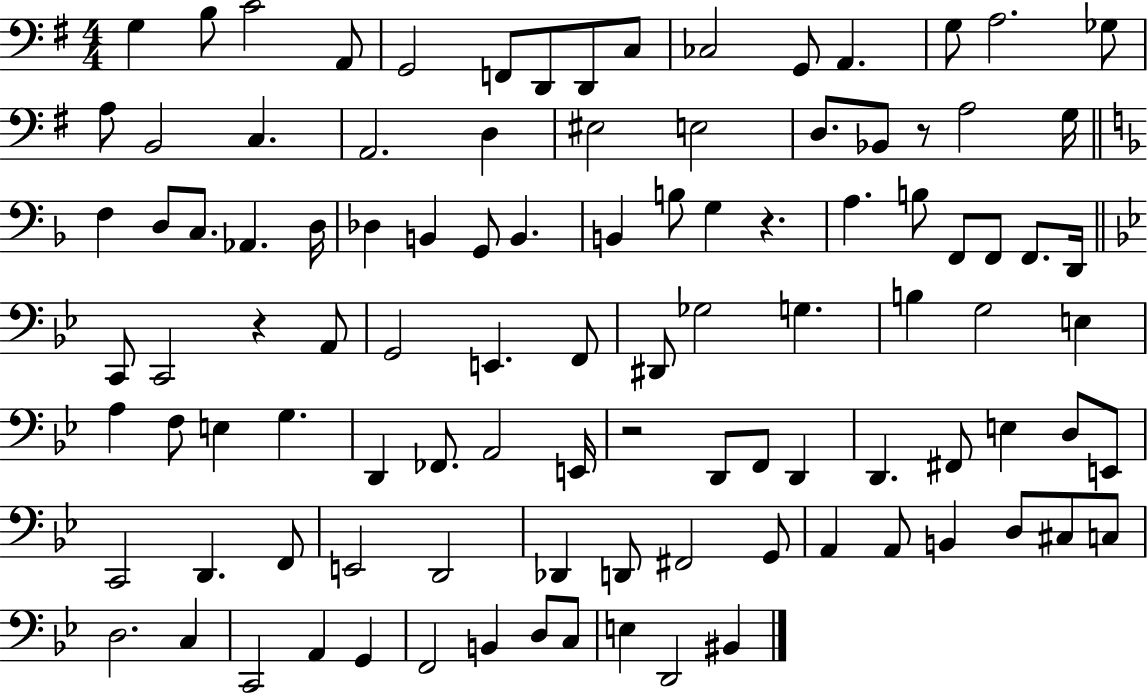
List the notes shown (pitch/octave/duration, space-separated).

G3/q B3/e C4/h A2/e G2/h F2/e D2/e D2/e C3/e Cb3/h G2/e A2/q. G3/e A3/h. Gb3/e A3/e B2/h C3/q. A2/h. D3/q E#3/h E3/h D3/e. Bb2/e R/e A3/h G3/s F3/q D3/e C3/e. Ab2/q. D3/s Db3/q B2/q G2/e B2/q. B2/q B3/e G3/q R/q. A3/q. B3/e F2/e F2/e F2/e. D2/s C2/e C2/h R/q A2/e G2/h E2/q. F2/e D#2/e Gb3/h G3/q. B3/q G3/h E3/q A3/q F3/e E3/q G3/q. D2/q Fb2/e. A2/h E2/s R/h D2/e F2/e D2/q D2/q. F#2/e E3/q D3/e E2/e C2/h D2/q. F2/e E2/h D2/h Db2/q D2/e F#2/h G2/e A2/q A2/e B2/q D3/e C#3/e C3/e D3/h. C3/q C2/h A2/q G2/q F2/h B2/q D3/e C3/e E3/q D2/h B#2/q